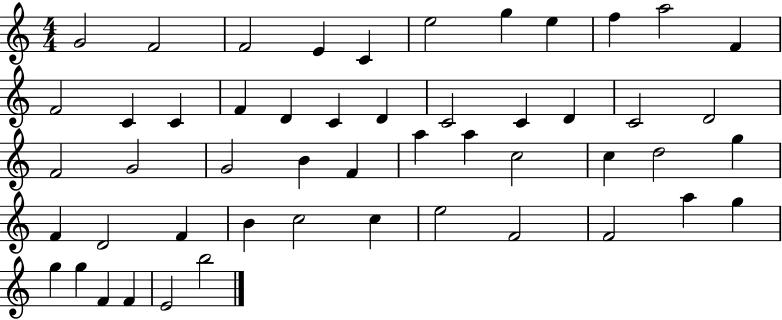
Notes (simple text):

G4/h F4/h F4/h E4/q C4/q E5/h G5/q E5/q F5/q A5/h F4/q F4/h C4/q C4/q F4/q D4/q C4/q D4/q C4/h C4/q D4/q C4/h D4/h F4/h G4/h G4/h B4/q F4/q A5/q A5/q C5/h C5/q D5/h G5/q F4/q D4/h F4/q B4/q C5/h C5/q E5/h F4/h F4/h A5/q G5/q G5/q G5/q F4/q F4/q E4/h B5/h